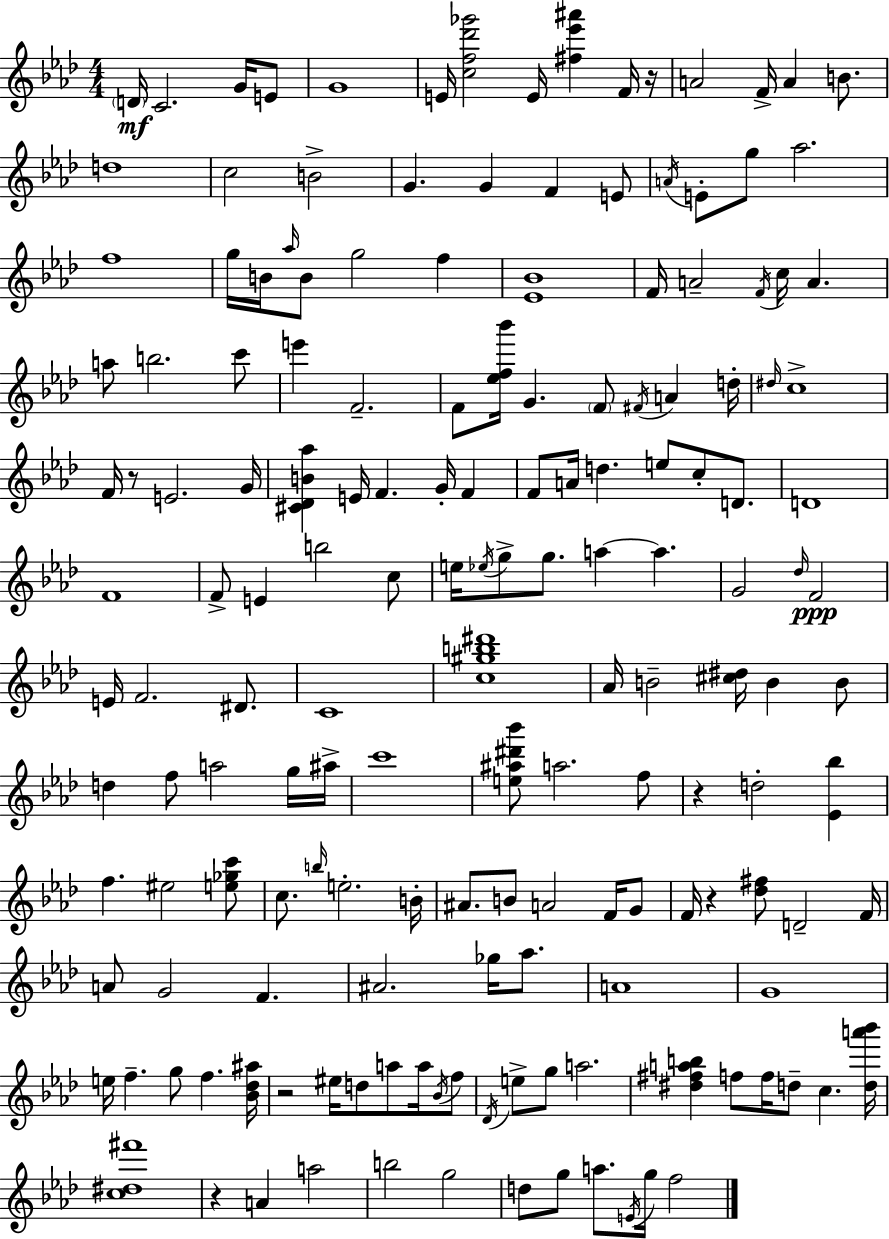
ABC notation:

X:1
T:
M:4/4
L:1/8
K:Fm
!mf!=D/2 C6 G/2 =E | G8 | =E/2 [cfd'_g']4 =E/2 [^f_e'^a']2 =F/2 z/2 | =A4 !accent!F/2 =A2 =B3/2 |
=d8 | c4 !accent!=B4 | G3 G2 F2 =E | {/=A/2} .=E g _a6 |
f8 | g/2 =B/2 {a/2} =B g4 f2 | [EB]8 | F/2 !tenuto!=A4 {/F/2} c/2 =A3 |
=a =b6 c' | =e'2 !tenuto!F6 | F [efb']/2 G3 F {/^F/2} =A2 .=d/2 | {^d/2} !accent!c8 |
F/2 z =E6 G/2 | [^CD=Ba]2 =E/2 F3 .G/2 F2 | F =A/2 =d3 =e .c =D3/2 | =D8 |
F8 | !accent!F =E2 =b4 c | =e/2 {/_e/2} !accent!g g3/2 =a2- =a3 | G4 {d/2} !ppp!F4 |
=E/2 F6 ^D3/2 | C8 | [c^g=b^d']8 | A/2 !tenuto!=B4 [^c^d]/2 =B2 =B |
=d2 f =a4 g/2 !accent!^a/2 | c'8 | [=e^a^d'b'] =a6 f | z2 .=d4 [Eb]2 |
f3 ^e4 [=e_gc'] | c3/2 {=b/2} .=e6 .=B/2 | ^A3/2 =B =A4 F/2 G | F/2 z2 [d^f] !tenuto!=D4 =F/2 |
=A G4 F3 | ^A6 _g/2 _a3/2 | =A8 | G8 |
=e/2 !tenuto!f3 g f3 [Bd^a]/2 | z4 ^e/2 =d =a =a/2 {/B/2} f | {/D/2} !accent!=e g =a6 | [^d^f=a=b]2 =f =f/2 !tenuto!=d c3 [=d=a'_b']/2 |
[c^d^f']8 | z2 =A2 =a4 | =b4 g4 | =d g =a3/2 {/=E/2} g/2 f4 |]